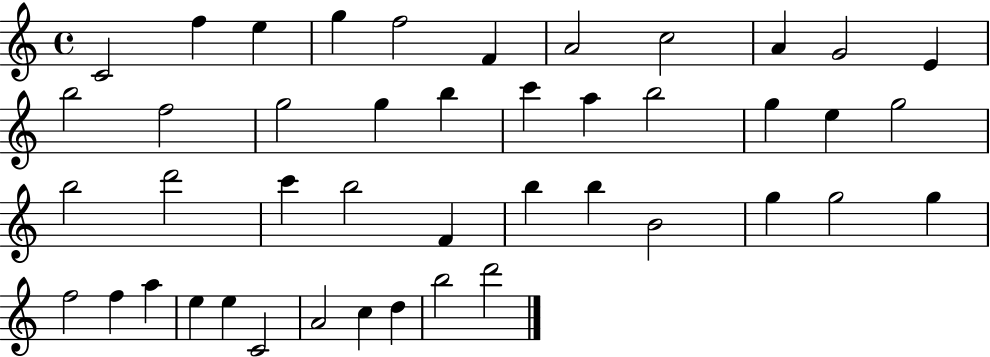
X:1
T:
M:C
L:1/8
K:C
C4 f2 e2 | g2 f4 F2 | A4 c4 | A2 G4 E2 |
b4 f4 | g4 g2 b2 | c'2 a2 b4 | g2 e2 g4 |
b4 d'4 | c'2 b4 F2 | b2 b2 B4 | g2 g4 g2 |
f4 f2 a2 | e2 e2 C4 | A4 c2 d2 | b4 d'4 |]